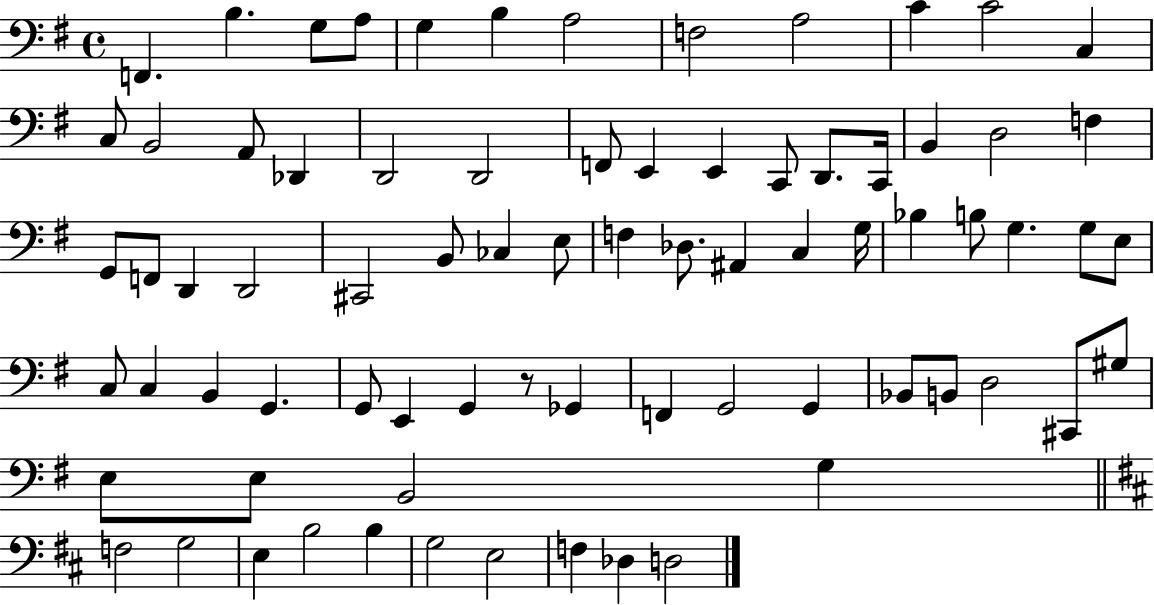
F2/q. B3/q. G3/e A3/e G3/q B3/q A3/h F3/h A3/h C4/q C4/h C3/q C3/e B2/h A2/e Db2/q D2/h D2/h F2/e E2/q E2/q C2/e D2/e. C2/s B2/q D3/h F3/q G2/e F2/e D2/q D2/h C#2/h B2/e Cb3/q E3/e F3/q Db3/e. A#2/q C3/q G3/s Bb3/q B3/e G3/q. G3/e E3/e C3/e C3/q B2/q G2/q. G2/e E2/q G2/q R/e Gb2/q F2/q G2/h G2/q Bb2/e B2/e D3/h C#2/e G#3/e E3/e E3/e B2/h G3/q F3/h G3/h E3/q B3/h B3/q G3/h E3/h F3/q Db3/q D3/h